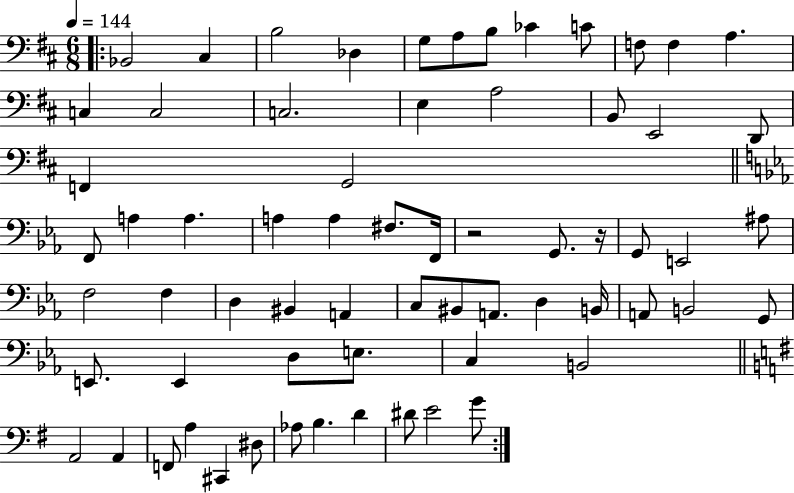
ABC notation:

X:1
T:
M:6/8
L:1/8
Q:1/4=144
K:D clef=bass
|: _B,,4 C,2 | B,4 _D,2 | G, A, B, _C2 =C | =F, =F,2 A,3 |
=C,2 =C,4 | =C,6 | E,2 A,4 | B,, E,,4 D,, |
=F,,2 G,,4 ||
K:Eb clef=bass
F,, =A,2 =A,3 | =A,2 =A,2 ^F,3/2 =F,,/2 | z4 G,,3/2 z/2 | G,, =E,,4 ^A, |
F,4 F,2 | D,2 ^B,,2 =A,,2 | C, ^B,, =A,,3/2 D,2 =B,,/2 | =A,, =B,,4 G,, |
=E,,3/2 =E,,2 D, =E,3/2 | C,2 =B,,4 ||
K:Em clef=bass
A,,4 A,,2 | =F,, A,2 ^C,,2 ^D, | _A, B,3 D2 | ^D E4 G :|